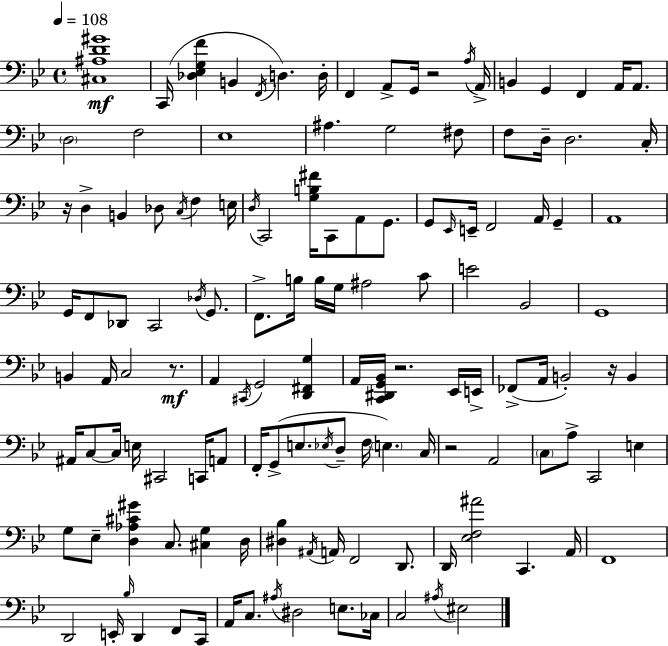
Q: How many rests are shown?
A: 6